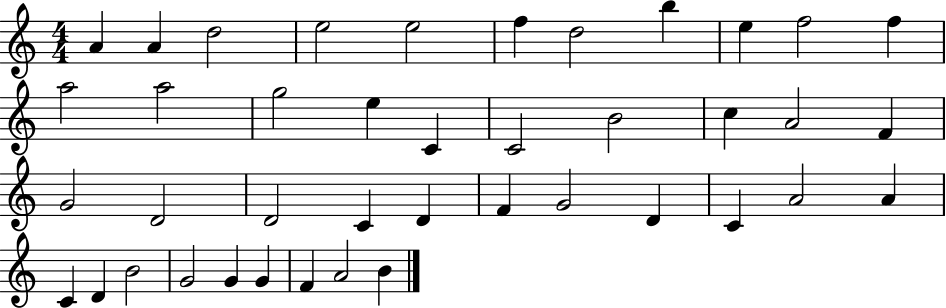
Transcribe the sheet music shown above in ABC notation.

X:1
T:
M:4/4
L:1/8
K:C
A2 A2 d4 | e4 e4 | f2 d4 b2 | e2 f4 f2 |
a4 a4 | g4 e2 C2 | C4 B4 | c2 A4 F2 |
G4 D4 | D4 C2 D2 | F2 G4 D2 | C2 A4 A2 |
C2 D2 B4 | G4 G2 G2 | F2 A4 B2 |]